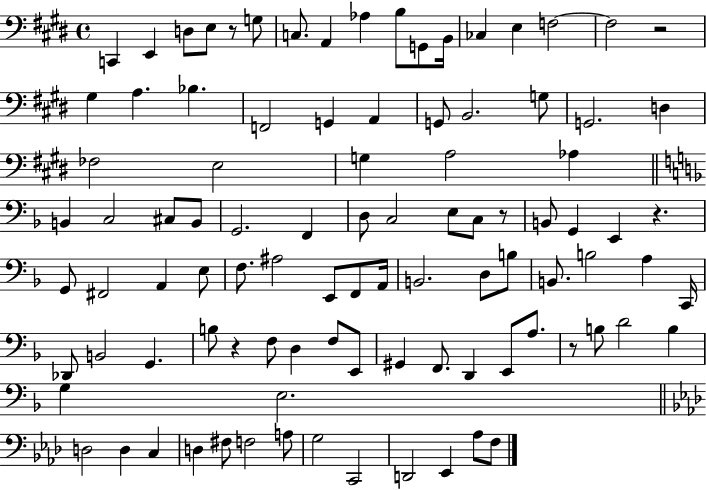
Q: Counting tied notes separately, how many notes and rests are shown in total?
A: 97